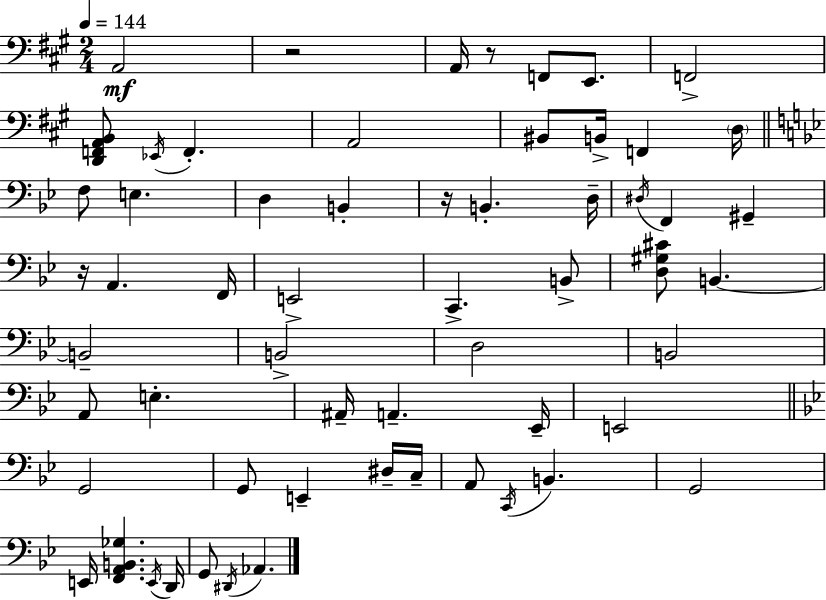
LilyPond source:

{
  \clef bass
  \numericTimeSignature
  \time 2/4
  \key a \major
  \tempo 4 = 144
  a,2\mf | r2 | a,16 r8 f,8 e,8. | f,2-> | \break <d, f, a, b,>8 \acciaccatura { ees,16 } f,4.-. | a,2 | bis,8 b,16-> f,4 \parenthesize d16 | \bar "||" \break \key g \minor f8 e4. | d4 b,4-. | r16 b,4.-. d16-- | \acciaccatura { dis16 } f,4 gis,4-- | \break r16 a,4. f,16 | e,2-> | c,4.-> b,8-> | <d gis cis'>8 b,4.~ | \break b,2-- | b,2-> | d2 | b,2 | \break a,8 e4.-. | ais,16-- a,4.-- ees,16-- | e,2 | \bar "||" \break \key bes \major g,2 | g,8 e,4-- dis16-- c16-- | a,8 \acciaccatura { c,16 } b,4. | g,2 | \break e,16 <f, a, b, ges>4. \acciaccatura { e,16 } d,16 | g,8 \acciaccatura { dis,16 } aes,4. | \bar "|."
}